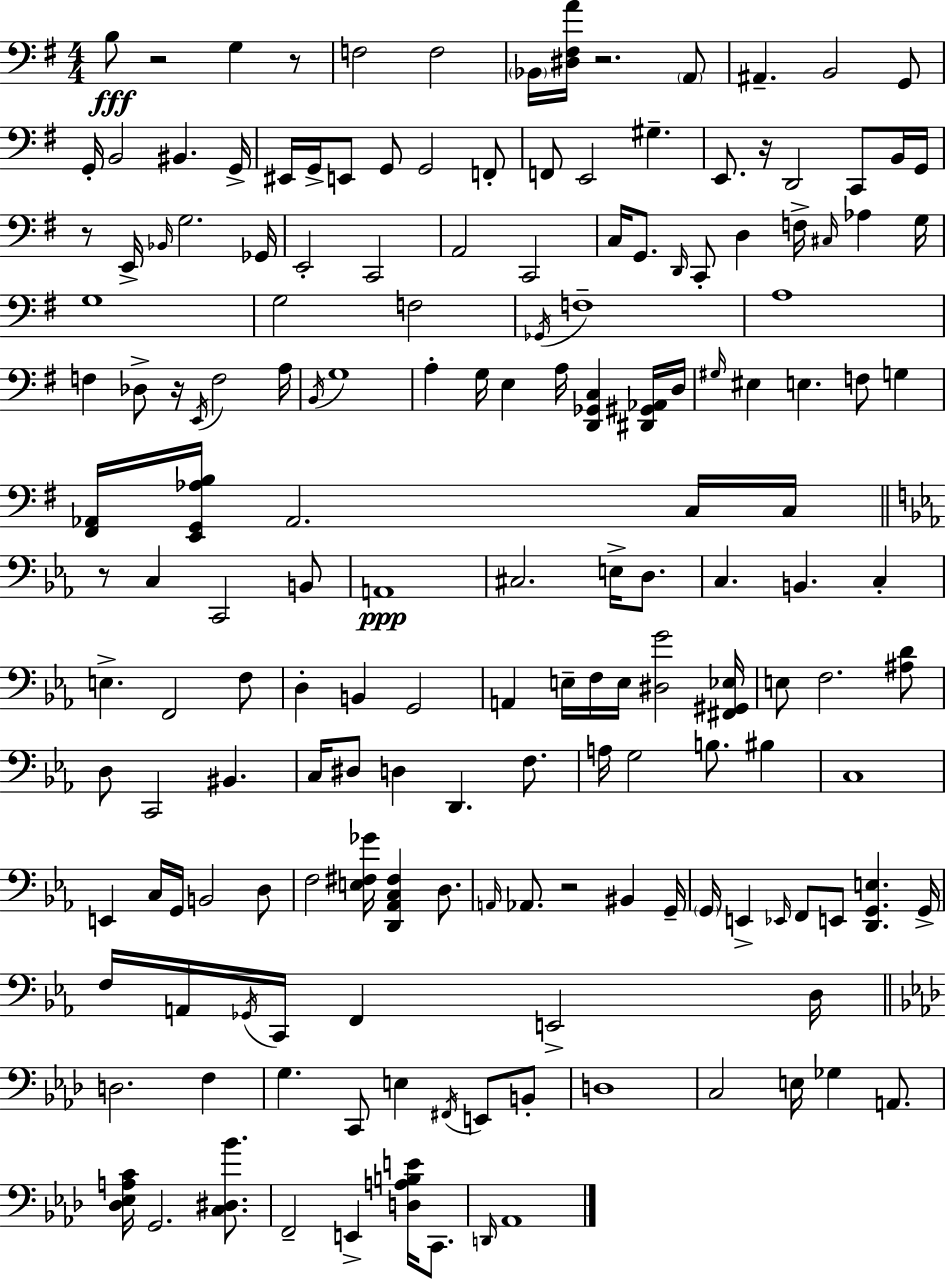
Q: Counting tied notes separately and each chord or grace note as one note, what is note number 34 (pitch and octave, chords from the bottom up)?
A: C2